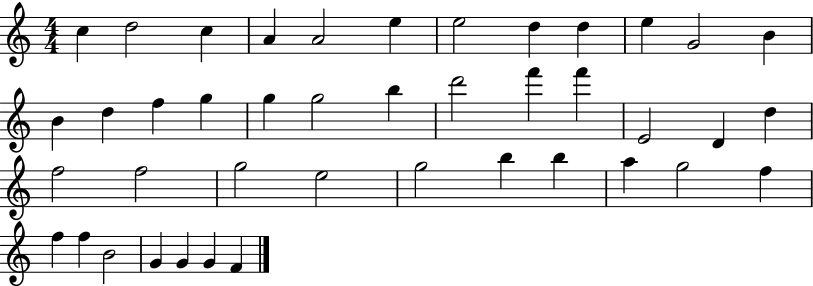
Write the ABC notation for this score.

X:1
T:
M:4/4
L:1/8
K:C
c2 d4 c2 | A2 A4 e2 | e4 d2 d2 | e2 G4 B2 |
B2 d2 f2 g2 | g2 g4 b2 | d'4 f'2 f'2 | E4 D2 d2 |
f4 f4 | g4 e4 | g4 b2 b2 | a2 g4 f2 |
f2 f2 B4 | G2 G2 G2 F2 |]